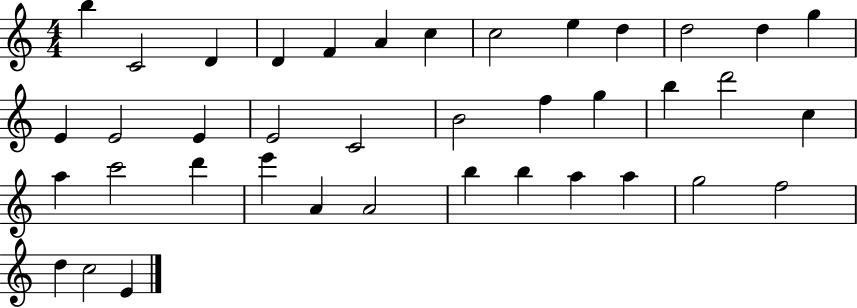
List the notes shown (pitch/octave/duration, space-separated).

B5/q C4/h D4/q D4/q F4/q A4/q C5/q C5/h E5/q D5/q D5/h D5/q G5/q E4/q E4/h E4/q E4/h C4/h B4/h F5/q G5/q B5/q D6/h C5/q A5/q C6/h D6/q E6/q A4/q A4/h B5/q B5/q A5/q A5/q G5/h F5/h D5/q C5/h E4/q